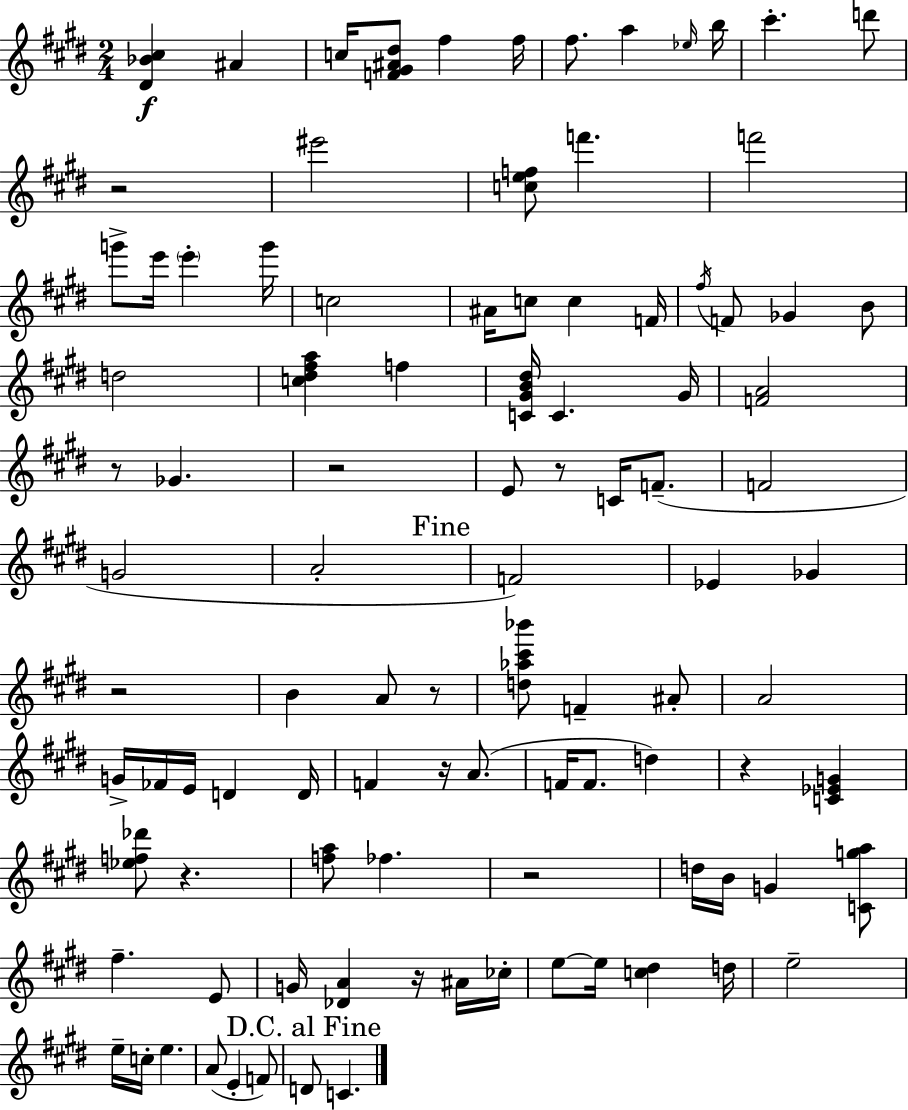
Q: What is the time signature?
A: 2/4